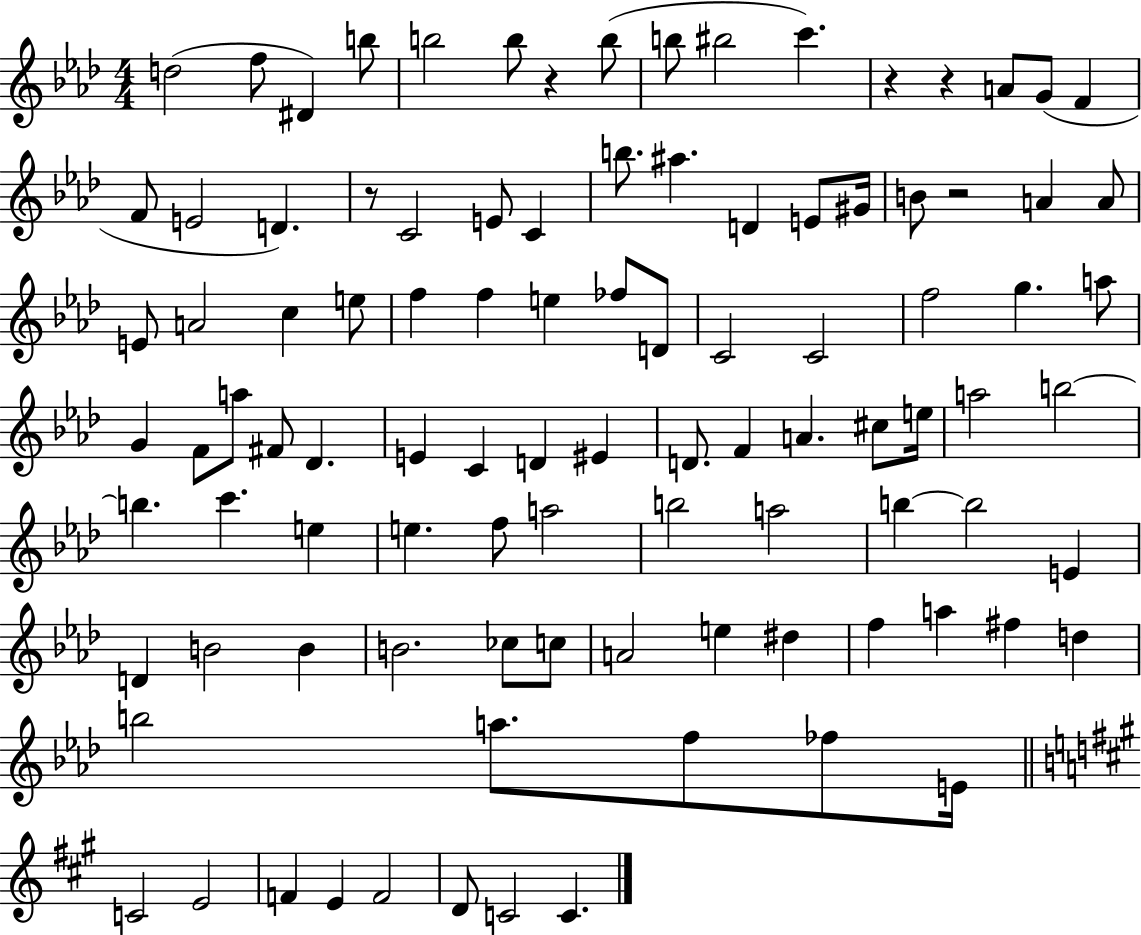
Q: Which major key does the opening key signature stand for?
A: Ab major